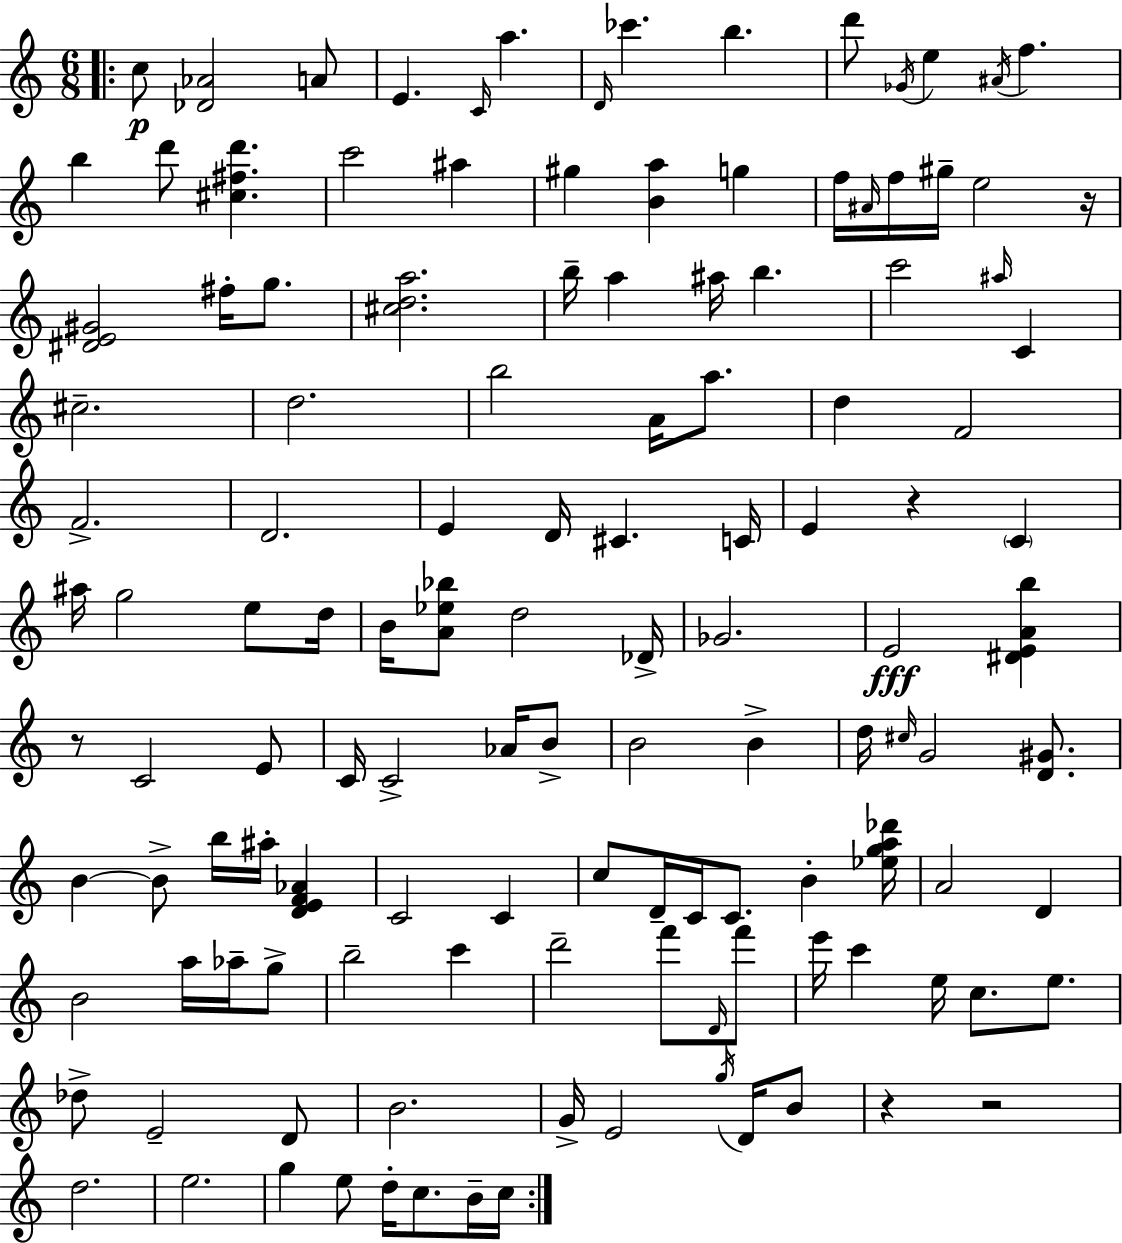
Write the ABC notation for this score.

X:1
T:
M:6/8
L:1/8
K:Am
|: !p!c [_D_A]4 =A | E3 {C/2} a3 | {D/2} _c'3 b3 | d' {/_G/2} e2 {/^A/2} f3 |
b2 d' [^c^fd']3 | c'4 ^a2 | ^g2 [Ba]2 =g2 | f/2 {^A/2} f/2 !tenuto!^g/2 e4 z/2 |
[^DE^G]4 .^f/2 =g3/2 | [^cda]6 | !tenuto!b/2 a2 ^a/2 b3 | c'4 {^a/2} C2 |
!tenuto!^c6 | d6 | b4 A/2 a3/2 | d2 F4 |
!accent!F6 | D6 | E2 D/2 ^C3 =C/2 | E2 z2 C2 |
^a/2 g4 e d/2 | B/2 [A_e_b] d4 !accent!_D/2 | _G6 | !fff!E4 [^DEAb]2 |
z C4 E | C/2 !accent!C4 _A/2 !accent!B | B4 !accent!B2 | d/2 {^c/2} G4 [D^G]3/2 |
B2- !accent!B b/2 .^a/2 [DEF_A]2 | C4 C2 | c !tenuto!D/2 C/2 C3/2 .B2 [_ega_d']/2 | A4 D2 |
B4 a/2 !tenuto!_a/2 !accent!g | !tenuto!b4 c'2 | !tenuto!d'4 f' {D/2} f' | e'/2 c'2 e/2 c3/2 e3/2 |
!accent!_d !tenuto!E4 =D | B6 | !accent!G/2 E4 {/g/2} D/2 B | z2 z4 |
d6 | e6 | g2 e .d/2 c3/2 !tenuto!B/2 c/2 :|